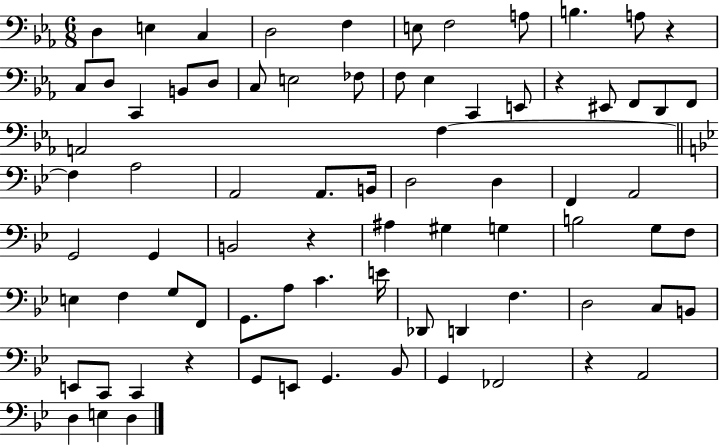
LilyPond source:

{
  \clef bass
  \numericTimeSignature
  \time 6/8
  \key ees \major
  d4 e4 c4 | d2 f4 | e8 f2 a8 | b4. a8 r4 | \break c8 d8 c,4 b,8 d8 | c8 e2 fes8 | f8 ees4 c,4 e,8 | r4 eis,8 f,8 d,8 f,8 | \break a,2 f4~ | \bar "||" \break \key g \minor f4 a2 | a,2 a,8. b,16 | d2 d4 | f,4 a,2 | \break g,2 g,4 | b,2 r4 | ais4 gis4 g4 | b2 g8 f8 | \break e4 f4 g8 f,8 | g,8. a8 c'4. e'16 | des,8 d,4 f4. | d2 c8 b,8 | \break e,8 c,8 c,4 r4 | g,8 e,8 g,4. bes,8 | g,4 fes,2 | r4 a,2 | \break d4 e4 d4 | \bar "|."
}